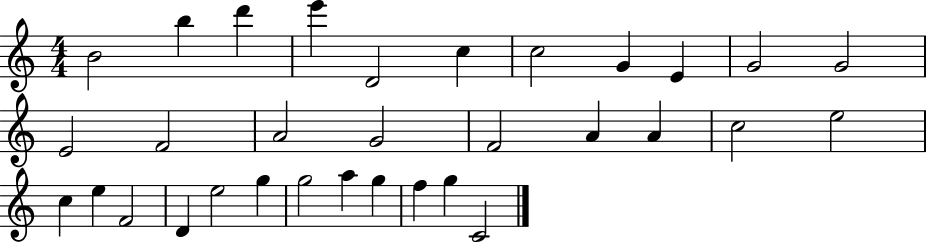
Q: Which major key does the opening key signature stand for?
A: C major